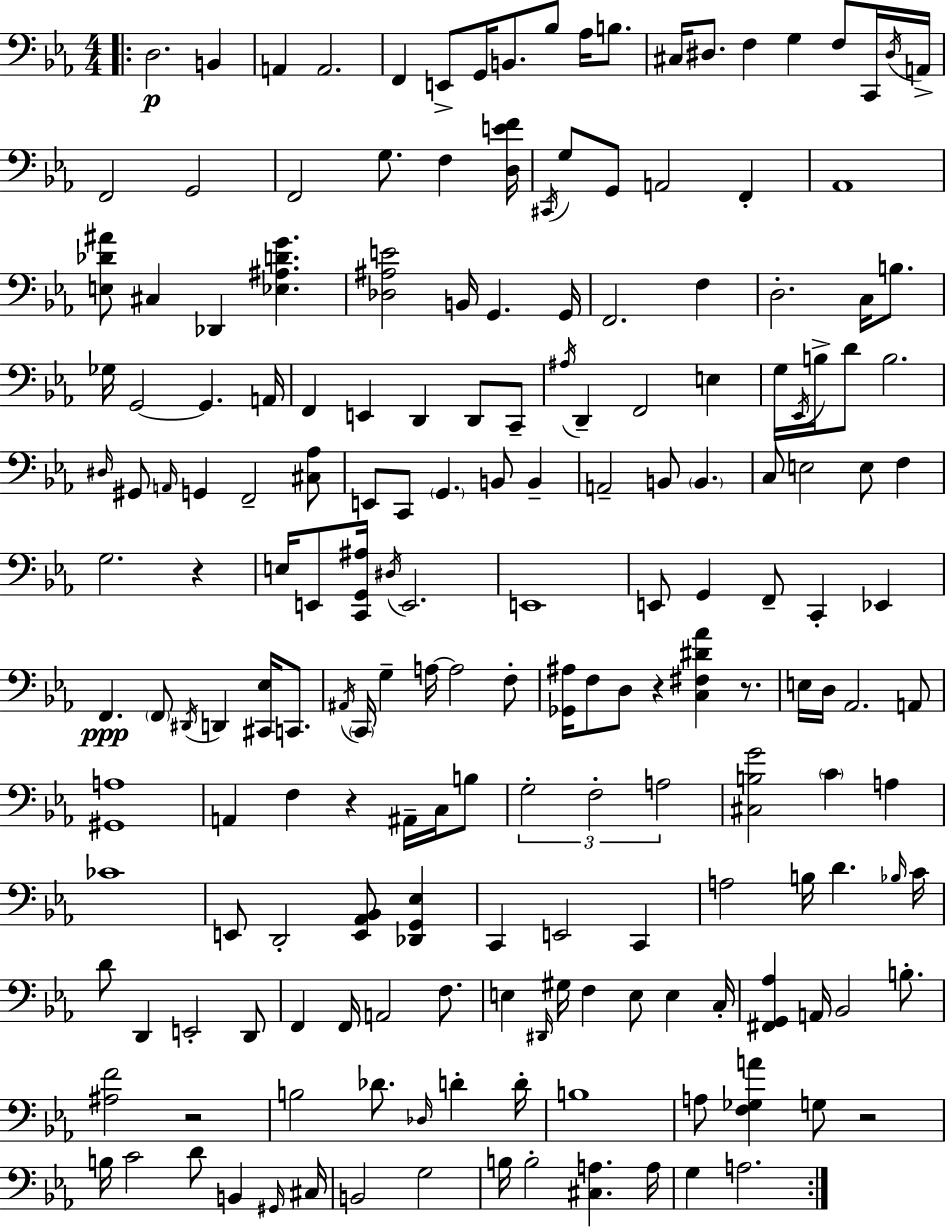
D3/h. B2/q A2/q A2/h. F2/q E2/e G2/s B2/e. Bb3/e Ab3/s B3/e. C#3/s D#3/e. F3/q G3/q F3/e C2/s {D#3/s} A2/s F2/h G2/h F2/h G3/e. F3/q [D3,E4,F4]/s {C#2/s} G3/e G2/e A2/h F2/q Ab2/w [E3,Db4,A#4]/e C#3/q Db2/q [Eb3,A#3,D4,G4]/q. [Db3,A#3,E4]/h B2/s G2/q. G2/s F2/h. F3/q D3/h. C3/s B3/e. Gb3/s G2/h G2/q. A2/s F2/q E2/q D2/q D2/e C2/e {A#3/s} D2/q F2/h E3/q G3/s {Eb2/s} B3/s D4/e B3/h. {D#3/s} G#2/e {A2/s} G2/q F2/h [C#3,Ab3]/e E2/e C2/e G2/q. B2/e B2/q A2/h B2/e B2/q. C3/e E3/h E3/e F3/q G3/h. R/q E3/s E2/e [C2,G2,A#3]/s {D#3/s} E2/h. E2/w E2/e G2/q F2/e C2/q Eb2/q F2/q. F2/e {D#2/s} D2/q [C#2,Eb3]/s C2/e. {A#2/s} C2/s G3/q A3/s A3/h F3/e [Gb2,A#3]/s F3/e D3/e R/q [C3,F#3,D#4,Ab4]/q R/e. E3/s D3/s Ab2/h. A2/e [G#2,A3]/w A2/q F3/q R/q A#2/s C3/s B3/e 3(G3/h F3/h A3/h) [C#3,B3,G4]/h C4/q A3/q Cb4/w E2/e D2/h [E2,Ab2,Bb2]/e [Db2,G2,Eb3]/q C2/q E2/h C2/q A3/h B3/s D4/q. {Bb3/s} C4/s D4/e D2/q E2/h D2/e F2/q F2/s A2/h F3/e. E3/q {D#2/s} G#3/s F3/q E3/e E3/q C3/s [F#2,G2,Ab3]/q A2/s Bb2/h B3/e. [A#3,F4]/h R/h B3/h Db4/e. {Db3/s} D4/q D4/s B3/w A3/e [F3,Gb3,A4]/q G3/e R/h B3/s C4/h D4/e B2/q {G#2/s} C#3/s B2/h G3/h B3/s B3/h [C#3,A3]/q. A3/s G3/q A3/h.